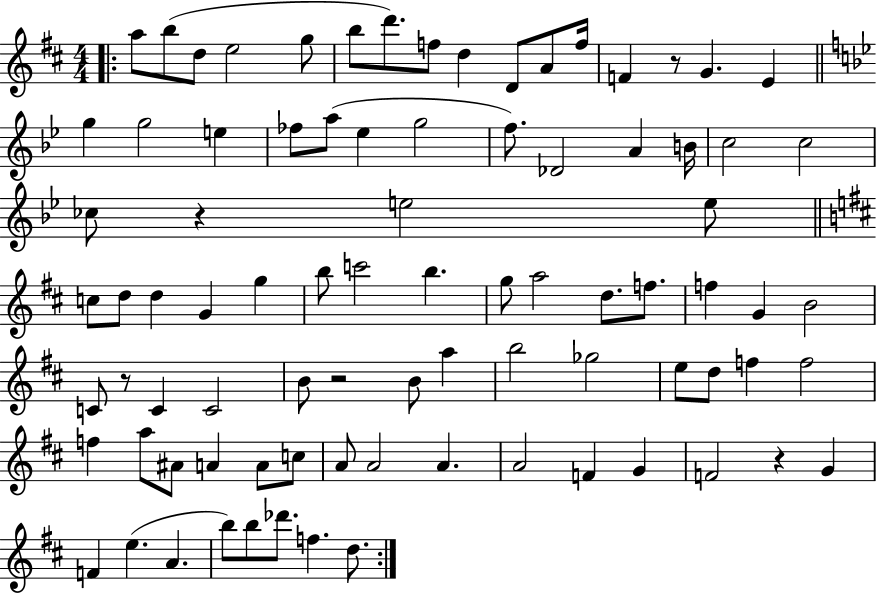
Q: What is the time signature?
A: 4/4